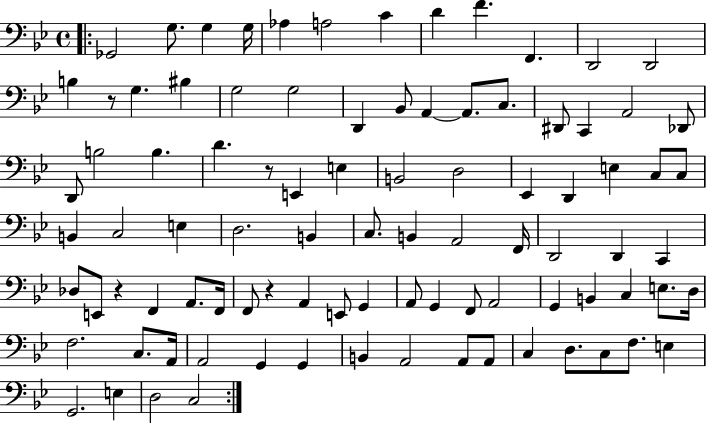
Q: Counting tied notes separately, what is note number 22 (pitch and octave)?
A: C3